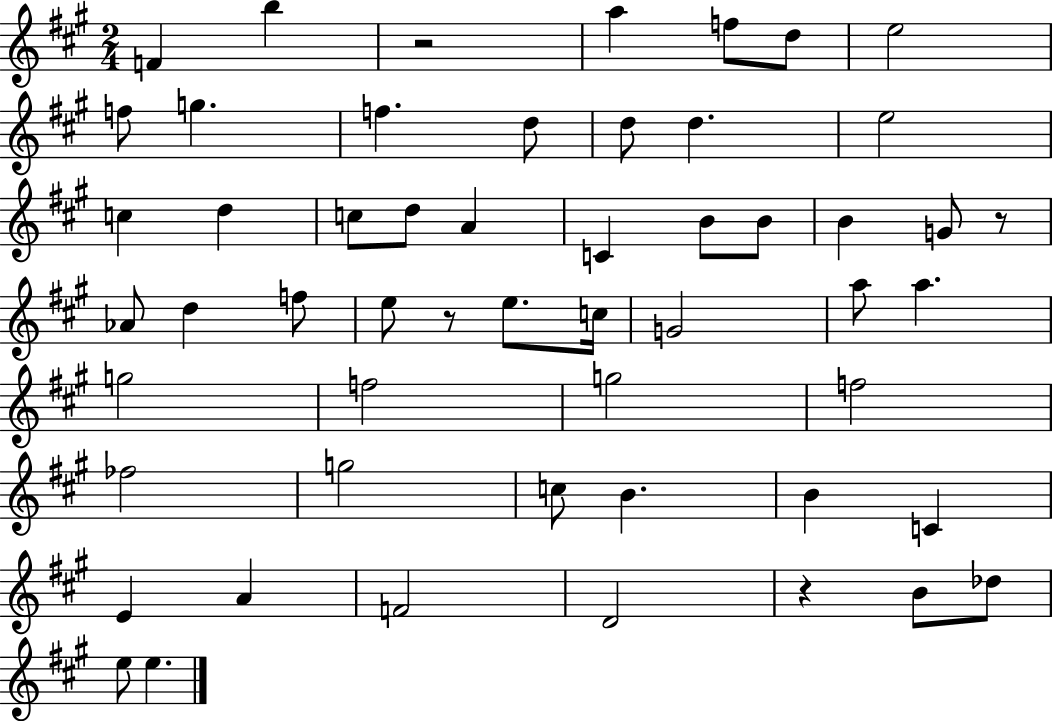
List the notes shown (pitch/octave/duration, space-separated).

F4/q B5/q R/h A5/q F5/e D5/e E5/h F5/e G5/q. F5/q. D5/e D5/e D5/q. E5/h C5/q D5/q C5/e D5/e A4/q C4/q B4/e B4/e B4/q G4/e R/e Ab4/e D5/q F5/e E5/e R/e E5/e. C5/s G4/h A5/e A5/q. G5/h F5/h G5/h F5/h Fb5/h G5/h C5/e B4/q. B4/q C4/q E4/q A4/q F4/h D4/h R/q B4/e Db5/e E5/e E5/q.